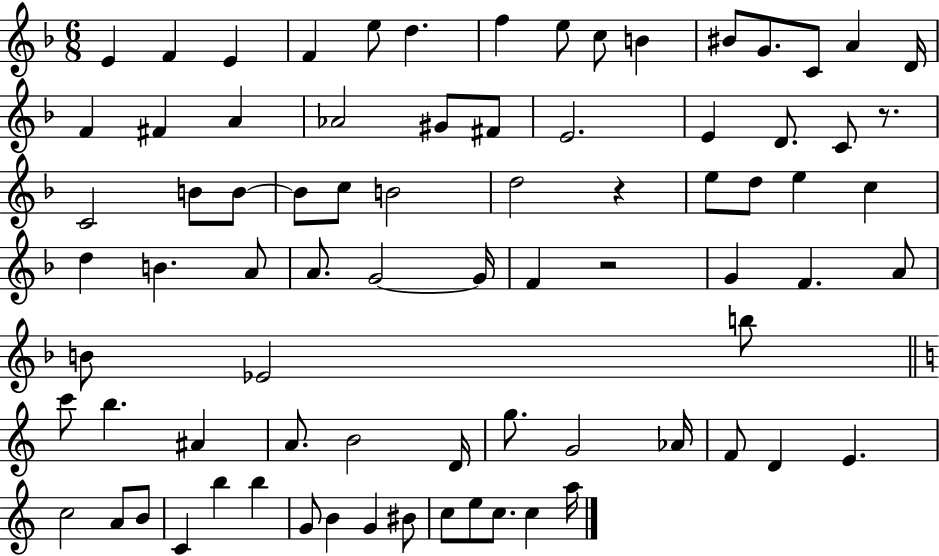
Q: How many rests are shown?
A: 3